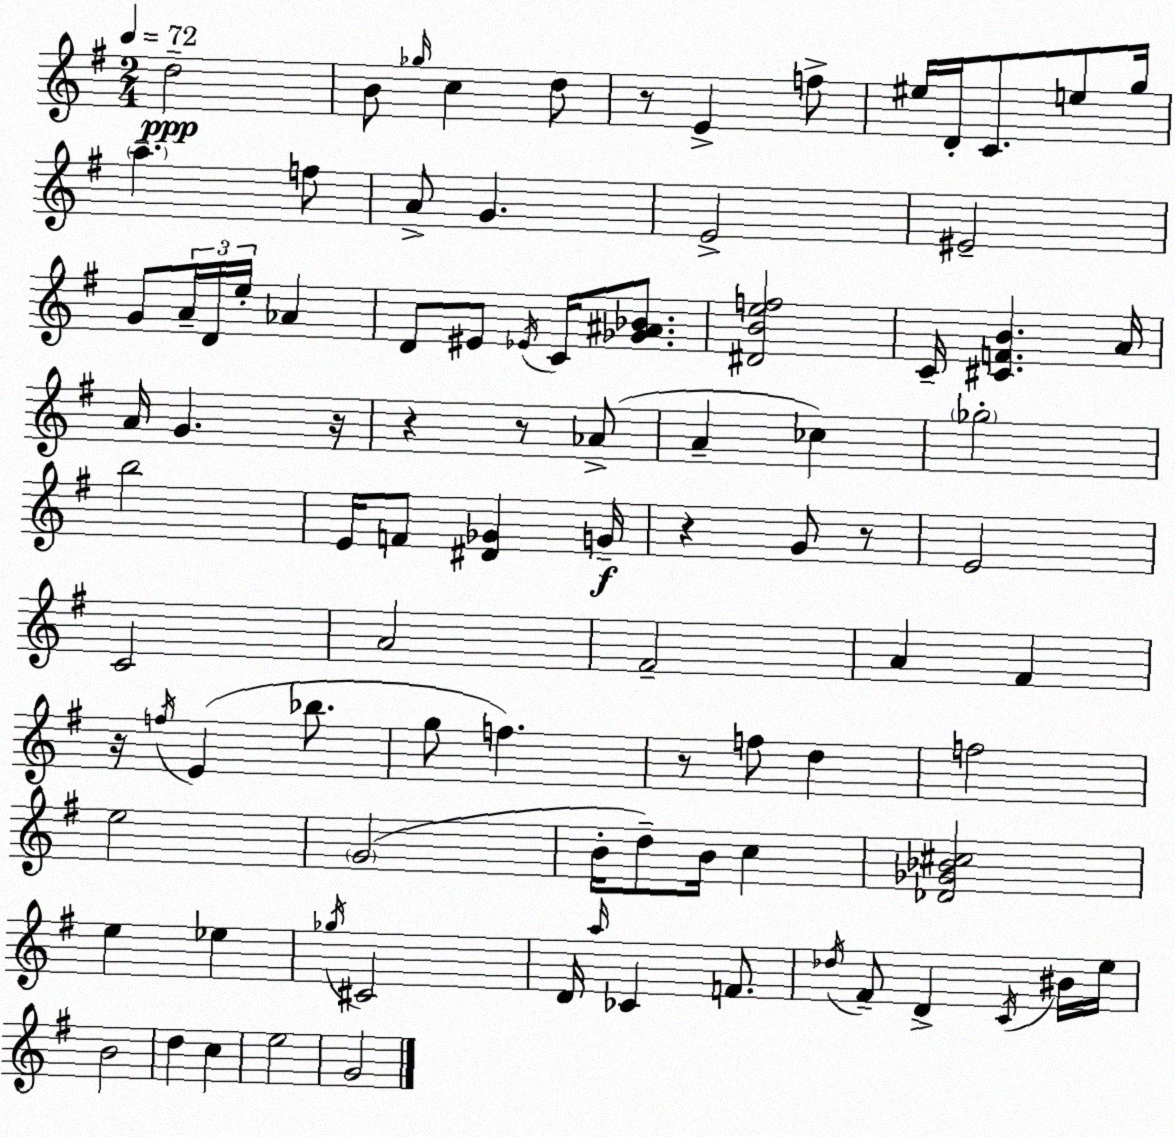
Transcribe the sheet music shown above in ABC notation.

X:1
T:
M:2/4
L:1/8
Q:1/4=72
K:G
!ppp!!tenuto!d4 | B {_g/2} c2 d | z !accent!E2 !accent!=f | ^e/2 .D/2 C3/2 =e g/2 |
!tenuto!a3 =f | !accent!A G3 | !accent!E4 | !tenuto!^E4 |
G (3!tenuto!A/2 D/2 .e/2 _A2 | D ^E {/_E/2} C/2 [_G^A_B]3/2 | [^DBe=f]4 | !tenuto!C/2 [^C=FB]3 A/2 |
A/2 G3 z/2 | z2 z (!accent!_A | !tenuto!A2 _c2) | ._g4 |
b4 | E/2 =F [^D_G]2 !f!!tenuto!=G/2 | z2 G z | E4 |
C4 | A4 | !tenuto!F4 | A2 F2 |
z/2 {/=f/2} (E2 _b3/2 | g =f3) | z =f d2 | =f4 |
e4 | (G4 | .B/2 !tenuto!d) B/2 c2 | [_D_G_B^c]4 |
e2 _e2 | {/_g/2} ^C4 | D/2 {a/2} _C2 =F3/2 | {/_d/2} !tenuto!F !accent!=D2 {/C/2} ^B/2 e/2 |
B4 | d2 c2 | e4 | G4 |]